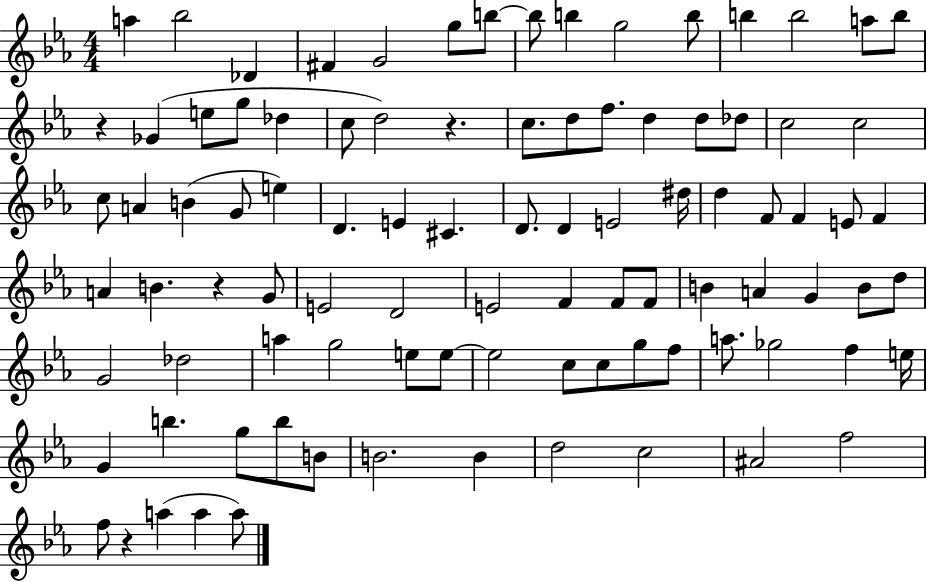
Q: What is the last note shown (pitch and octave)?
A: A5